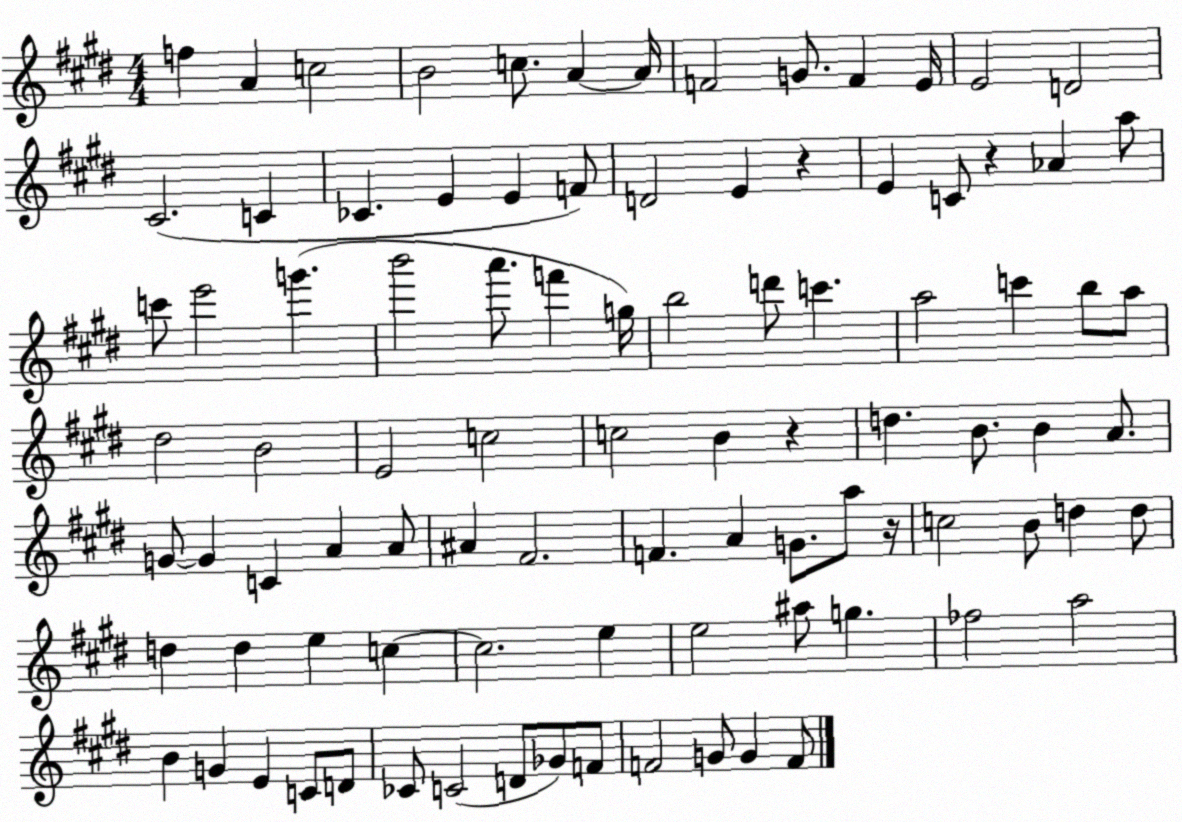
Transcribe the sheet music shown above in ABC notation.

X:1
T:
M:4/4
L:1/8
K:E
=f2 A2 =c4 | B4 =c3/2 A2- A/2 | =F4 =G3/2 =F2 E/2 | E4 =D4 |
(C6 =C2 | _C3 E2 E2 =F) | =D4 E2 z2 | E2 =C z2 _A2 =a |
=c' e'4 (=g'3 | b'4 a'3/2 =f'2 =g/2) | b4 =d' =c'3 | a4 =c'2 b a |
d4 B4 | E4 =c4 | =c4 B2 z2 | =d3 B3/2 B2 A3/2 |
=G- =G2 =C2 A2 A | ^A2 F6 | =F3 A2 =G3/2 a z/2 | =c4 B =d2 =d |
=d2 =d2 e2 =c2- | =c6 e2 | e4 ^a =g3 | _f4 a4 |
B2 =G2 E2 =C =D | _C (=C4 =D _G) =F | =F4 =G =G2 =F |]